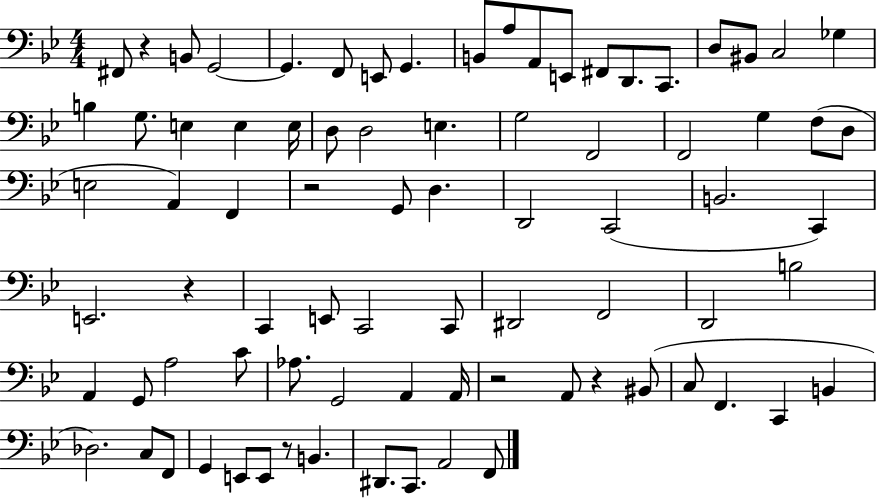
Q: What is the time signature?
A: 4/4